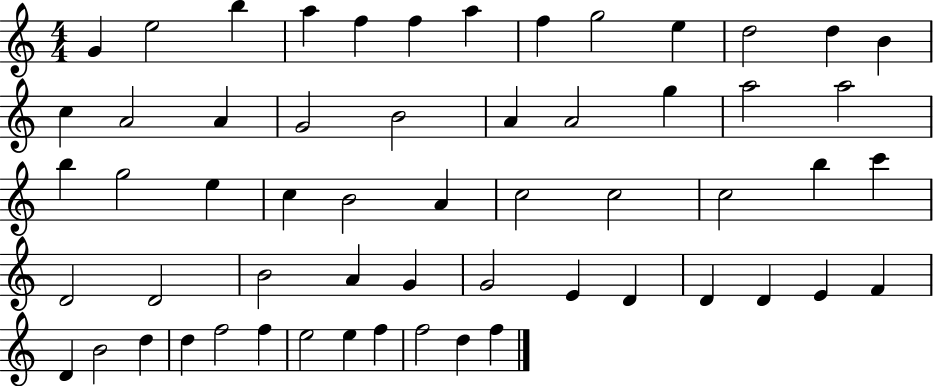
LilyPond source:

{
  \clef treble
  \numericTimeSignature
  \time 4/4
  \key c \major
  g'4 e''2 b''4 | a''4 f''4 f''4 a''4 | f''4 g''2 e''4 | d''2 d''4 b'4 | \break c''4 a'2 a'4 | g'2 b'2 | a'4 a'2 g''4 | a''2 a''2 | \break b''4 g''2 e''4 | c''4 b'2 a'4 | c''2 c''2 | c''2 b''4 c'''4 | \break d'2 d'2 | b'2 a'4 g'4 | g'2 e'4 d'4 | d'4 d'4 e'4 f'4 | \break d'4 b'2 d''4 | d''4 f''2 f''4 | e''2 e''4 f''4 | f''2 d''4 f''4 | \break \bar "|."
}